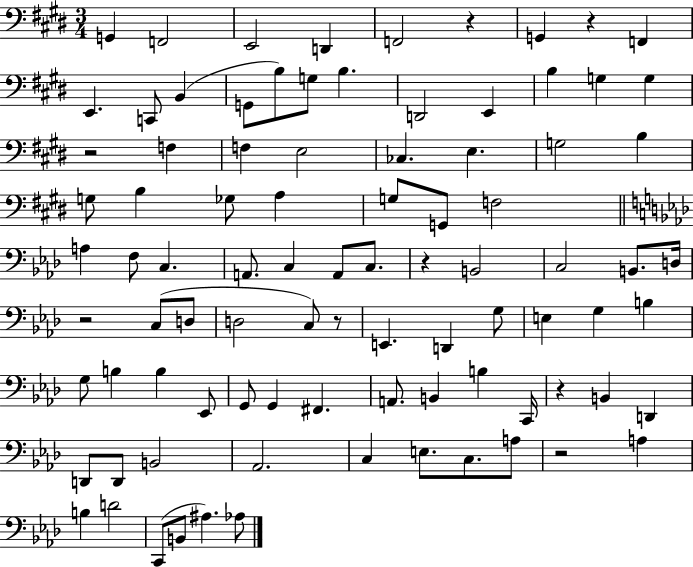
X:1
T:
M:3/4
L:1/8
K:E clef=bass
=G,,2 =F,,4 | E,,4 =D,,2 | =F,,4 z2 | =G,,2 z2 =F,,2 |
E,,3 =C,, (B,,2 | =G,, B,) =G, B,3 | =D,,4 E,,2 | B,2 =G,2 =G,2 |
z4 =F,2 | =F,2 E,4 | _C,3 E,3 | =G,4 B,2 |
=G, B,2 _G, A,2 | =G, =G,, =F,4 ||
K:Ab clef=bass
=A,2 F, C,3 | =A,,3/2 C,2 =A,, C,3/2 | z2 =B,,4 | C,4 =B,,3/2 =D,/2 |
z4 (C, =D, | =D,4 C,) z | =E,,3 =D,,2 G, | =E,2 G,2 =B,2 |
G, =B,2 =B,2 E,, | G,, G,,2 ^F,,3 | =A,,3/2 =B,,2 =B,2 C,,/2 | z2 =B,,2 =D,,2 |
=D,, =D,, =B,,4 | A,,6 | C,2 =E,3/2 C,3/2 =A, | z4 =A,2 |
=B,2 =D4 | (C,, =B,, ^A,3) _A, |]